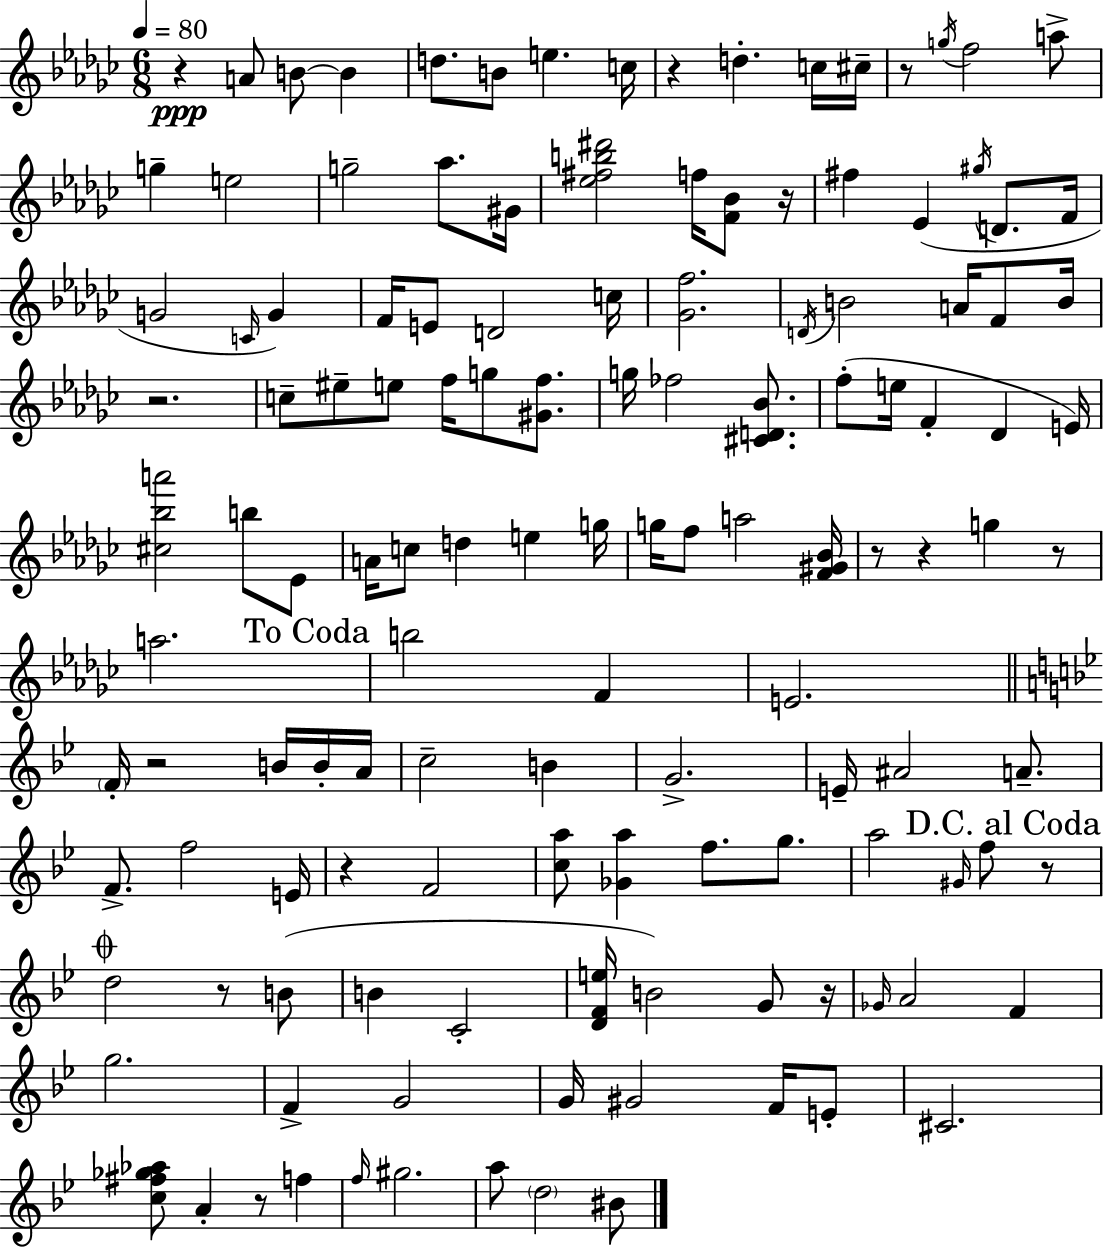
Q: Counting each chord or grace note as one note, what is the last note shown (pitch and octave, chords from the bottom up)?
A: B#4